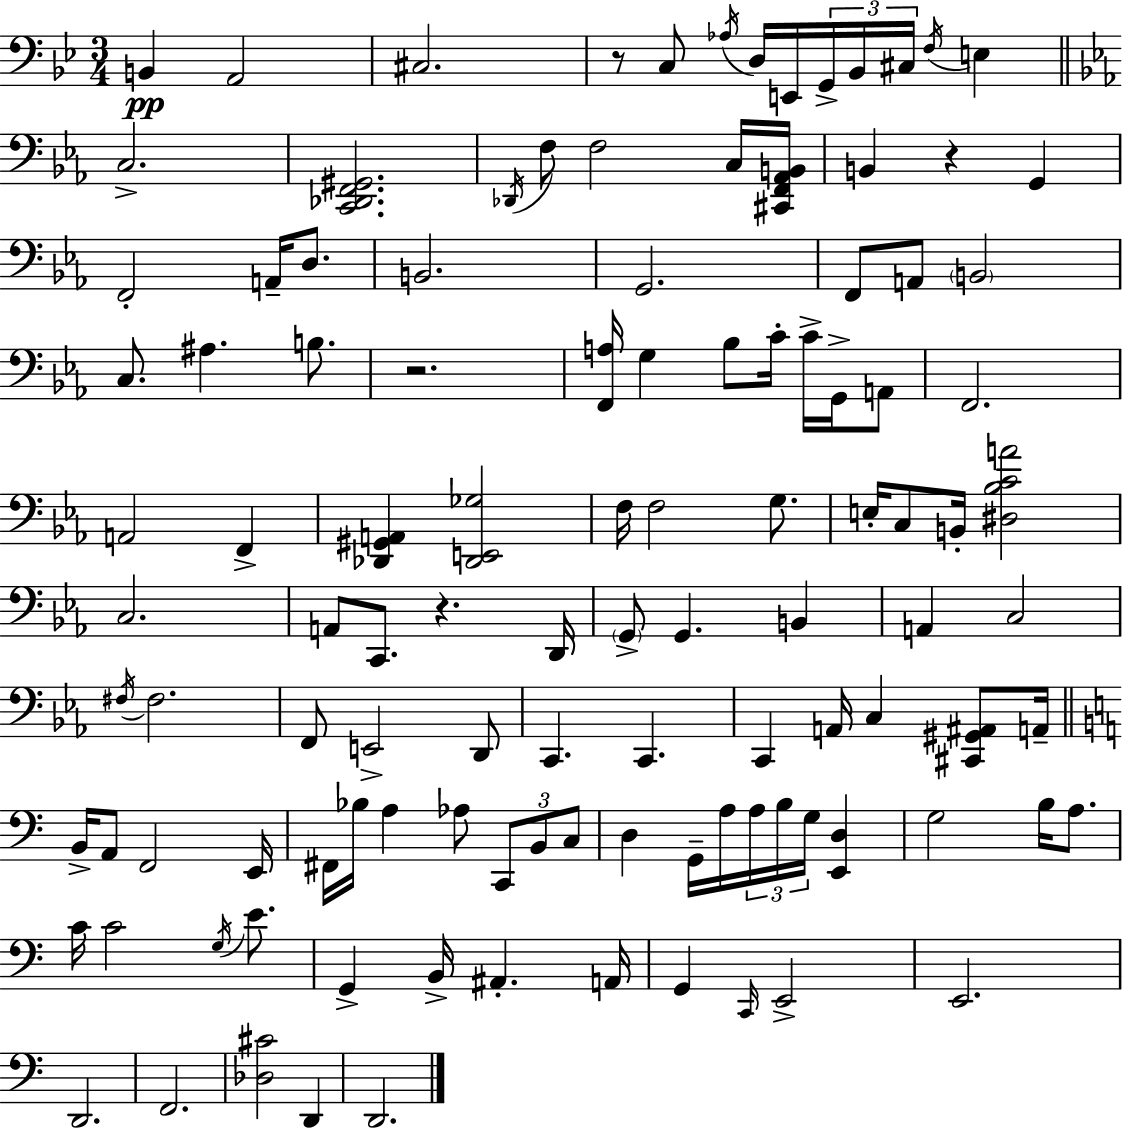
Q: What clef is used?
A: bass